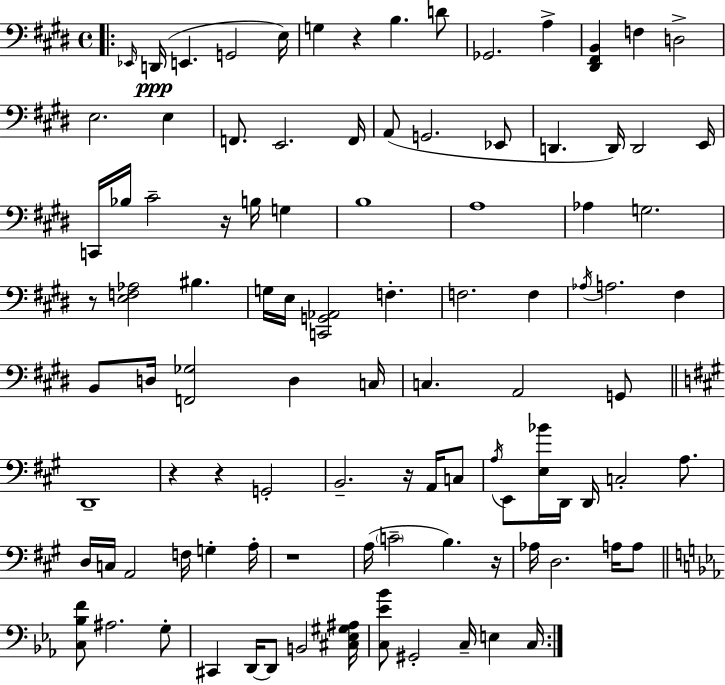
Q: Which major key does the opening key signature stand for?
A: E major